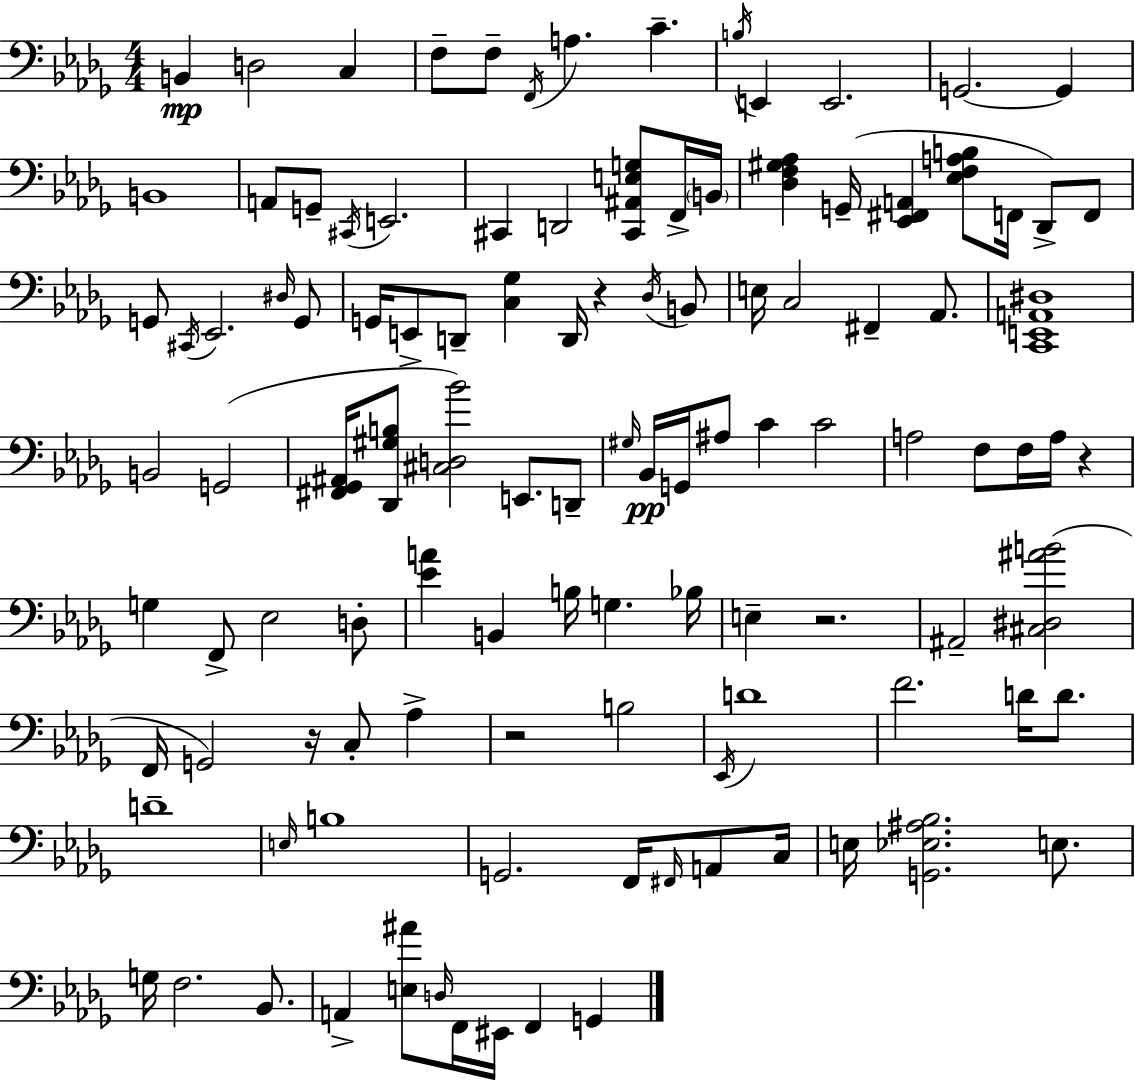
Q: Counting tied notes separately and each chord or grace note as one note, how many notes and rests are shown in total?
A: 112